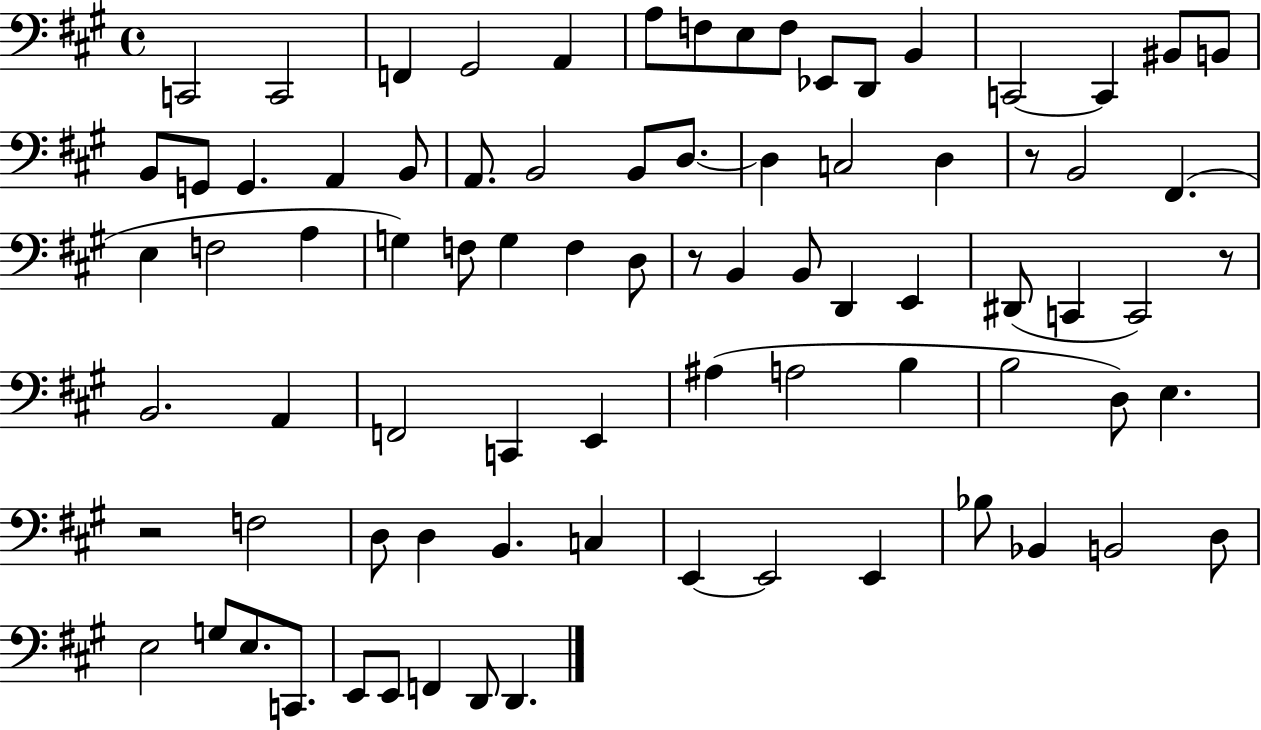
{
  \clef bass
  \time 4/4
  \defaultTimeSignature
  \key a \major
  c,2 c,2 | f,4 gis,2 a,4 | a8 f8 e8 f8 ees,8 d,8 b,4 | c,2~ c,4 bis,8 b,8 | \break b,8 g,8 g,4. a,4 b,8 | a,8. b,2 b,8 d8.~ | d4 c2 d4 | r8 b,2 fis,4.( | \break e4 f2 a4 | g4) f8 g4 f4 d8 | r8 b,4 b,8 d,4 e,4 | dis,8( c,4 c,2) r8 | \break b,2. a,4 | f,2 c,4 e,4 | ais4( a2 b4 | b2 d8) e4. | \break r2 f2 | d8 d4 b,4. c4 | e,4~ e,2 e,4 | bes8 bes,4 b,2 d8 | \break e2 g8 e8. c,8. | e,8 e,8 f,4 d,8 d,4. | \bar "|."
}